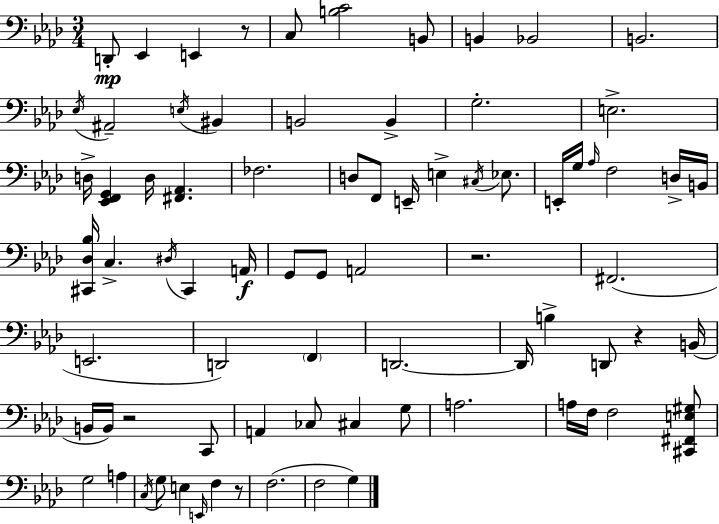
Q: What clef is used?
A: bass